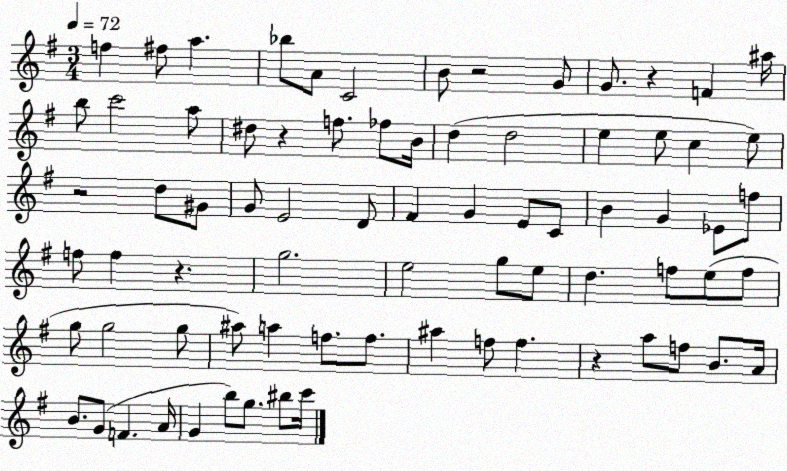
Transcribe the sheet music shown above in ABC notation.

X:1
T:
M:3/4
L:1/8
Q:1/4=72
K:G
=f2 ^f a3 | _b A C4 | B z4 G | G3/2 z2 =F2 ^a/2 |
b c'4 a | ^d z2 =f3/2 _f B/2 | (d2 d4 | e2 e c2 e) |
z4 d ^G | G E4 D | F2 G2 E C | B2 G2 _E =f |
=f =f2 z3 | g6 | e4 g e | d3 =f (e =f |
g g4 g | ^a) =a2 =f3/2 =f3/2 | ^a2 =f =f3 | z2 a =f B3/2 A/2 |
B3/2 (G =F3 A/2 | G2 b) g3/2 ^b c'/2 |]